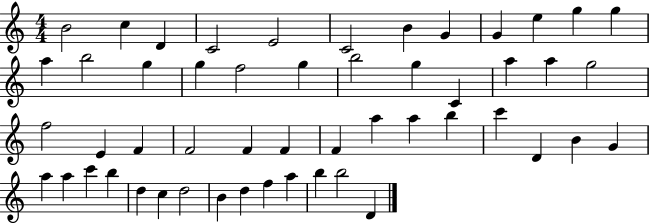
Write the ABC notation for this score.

X:1
T:
M:4/4
L:1/8
K:C
B4 c2 D2 | C4 E4 | C4 B2 G2 | G2 e2 g2 g2 |
a2 b4 g2 | g2 f4 g2 | b4 g2 C2 | a2 a2 g4 |
f4 E2 F2 | F4 F2 F2 | F2 a2 a2 b2 | c'2 D2 B2 G2 |
a2 a2 c'2 b2 | d2 c2 d4 | B2 d2 f2 a2 | b2 b4 D2 |]